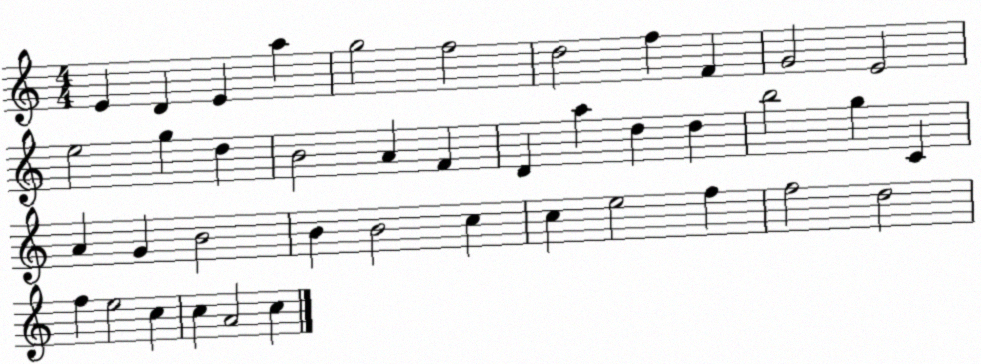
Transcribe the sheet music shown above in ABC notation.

X:1
T:
M:4/4
L:1/8
K:C
E2 D2 E2 a2 | g4 f4 | d4 f2 F2 | G4 E4 |
e4 g2 d2 | B4 A2 F2 | D2 a2 d2 d2 | b4 g2 C2 |
A2 G2 B4 | B2 B4 c2 | c2 e4 f2 | f4 d4 |
f2 e4 c2 | c2 A4 c2 |]